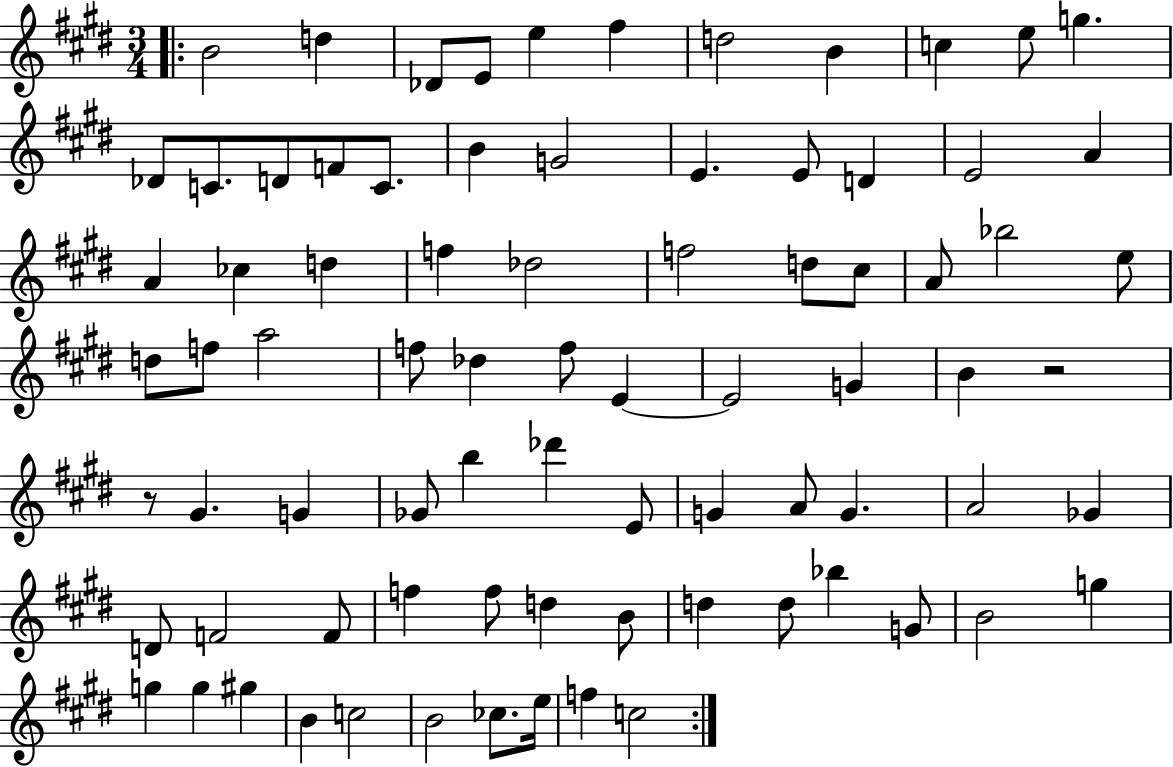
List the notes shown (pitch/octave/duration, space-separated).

B4/h D5/q Db4/e E4/e E5/q F#5/q D5/h B4/q C5/q E5/e G5/q. Db4/e C4/e. D4/e F4/e C4/e. B4/q G4/h E4/q. E4/e D4/q E4/h A4/q A4/q Cb5/q D5/q F5/q Db5/h F5/h D5/e C#5/e A4/e Bb5/h E5/e D5/e F5/e A5/h F5/e Db5/q F5/e E4/q E4/h G4/q B4/q R/h R/e G#4/q. G4/q Gb4/e B5/q Db6/q E4/e G4/q A4/e G4/q. A4/h Gb4/q D4/e F4/h F4/e F5/q F5/e D5/q B4/e D5/q D5/e Bb5/q G4/e B4/h G5/q G5/q G5/q G#5/q B4/q C5/h B4/h Cb5/e. E5/s F5/q C5/h